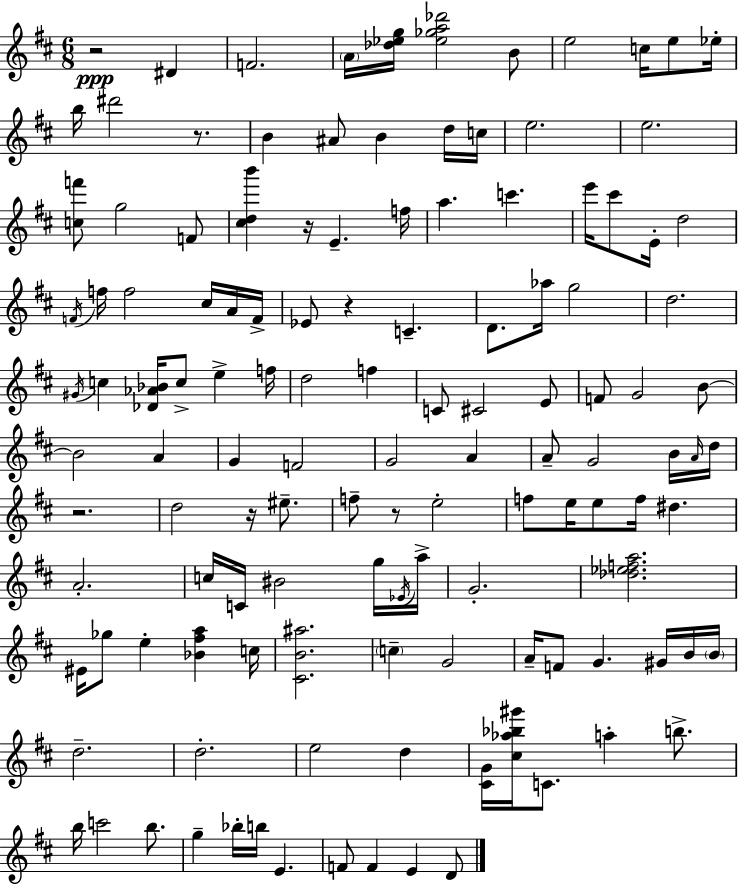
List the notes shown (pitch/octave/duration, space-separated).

R/h D#4/q F4/h. A4/s [Db5,Eb5,G5]/s [Eb5,Gb5,A5,Db6]/h B4/e E5/h C5/s E5/e Eb5/s B5/s D#6/h R/e. B4/q A#4/e B4/q D5/s C5/s E5/h. E5/h. [C5,F6]/e G5/h F4/e [C#5,D5,B6]/q R/s E4/q. F5/s A5/q. C6/q. E6/s C#6/e E4/s D5/h {F4/s} F5/s F5/h C#5/s A4/s F4/s Eb4/e R/q C4/q. D4/e. Ab5/s G5/h D5/h. {G#4/s} C5/q [Db4,Ab4,Bb4]/s C5/e E5/q F5/s D5/h F5/q C4/e C#4/h E4/e F4/e G4/h B4/e B4/h A4/q G4/q F4/h G4/h A4/q A4/e G4/h B4/s {A4/s} D5/s R/h. D5/h R/s E#5/e. F5/e R/e E5/h F5/e E5/s E5/e F5/s D#5/q. A4/h. C5/s C4/s B#4/h G5/s {Eb4/s} A5/s G4/h. [Db5,Eb5,F5,A5]/h. E#4/s Gb5/e E5/q [Bb4,F#5,A5]/q C5/s [C#4,B4,A#5]/h. C5/q G4/h A4/s F4/e G4/q. G#4/s B4/s B4/s D5/h. D5/h. E5/h D5/q [C#4,G4]/s [C#5,Ab5,Bb5,G#6]/s C4/e. A5/q B5/e. B5/s C6/h B5/e. G5/q Bb5/s B5/s E4/q. F4/e F4/q E4/q D4/e